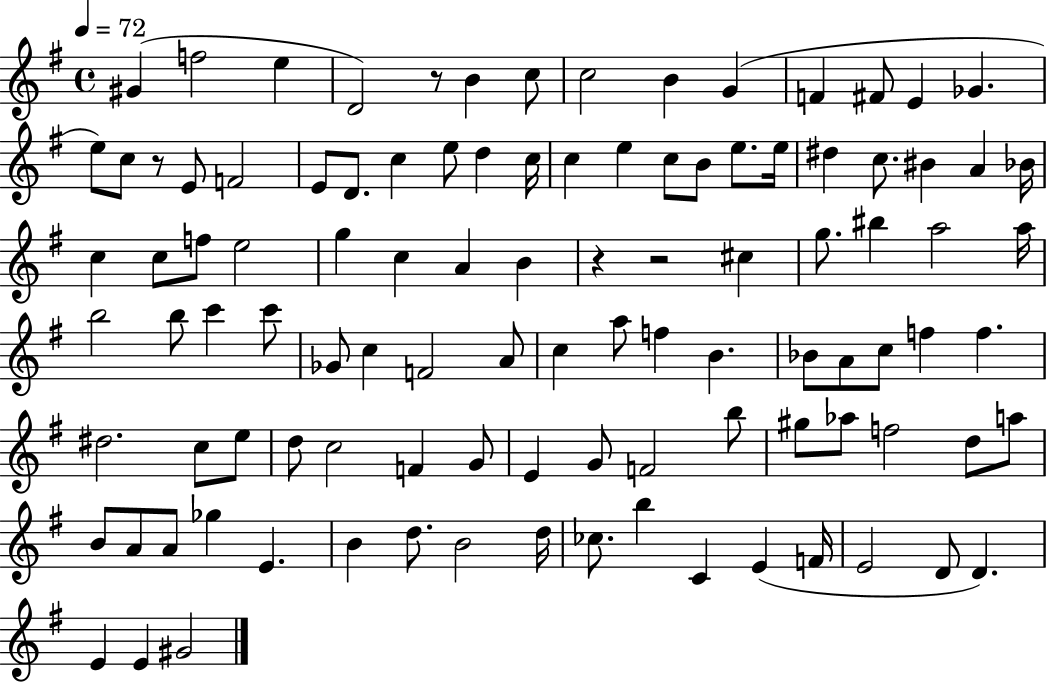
G#4/q F5/h E5/q D4/h R/e B4/q C5/e C5/h B4/q G4/q F4/q F#4/e E4/q Gb4/q. E5/e C5/e R/e E4/e F4/h E4/e D4/e. C5/q E5/e D5/q C5/s C5/q E5/q C5/e B4/e E5/e. E5/s D#5/q C5/e. B#4/q A4/q Bb4/s C5/q C5/e F5/e E5/h G5/q C5/q A4/q B4/q R/q R/h C#5/q G5/e. B#5/q A5/h A5/s B5/h B5/e C6/q C6/e Gb4/e C5/q F4/h A4/e C5/q A5/e F5/q B4/q. Bb4/e A4/e C5/e F5/q F5/q. D#5/h. C5/e E5/e D5/e C5/h F4/q G4/e E4/q G4/e F4/h B5/e G#5/e Ab5/e F5/h D5/e A5/e B4/e A4/e A4/e Gb5/q E4/q. B4/q D5/e. B4/h D5/s Cb5/e. B5/q C4/q E4/q F4/s E4/h D4/e D4/q. E4/q E4/q G#4/h